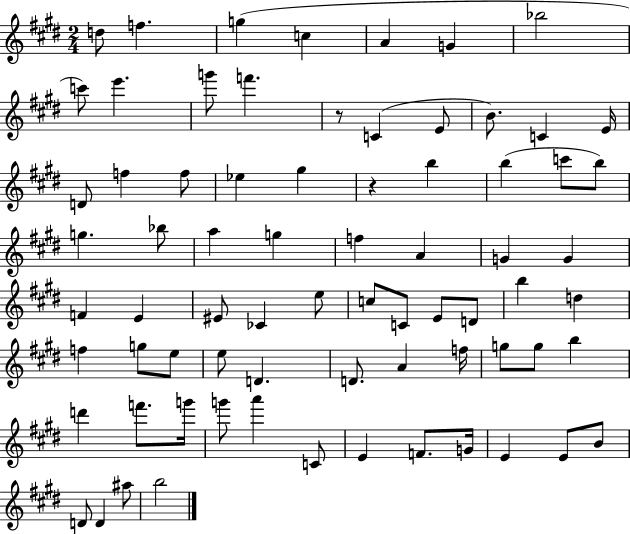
{
  \clef treble
  \numericTimeSignature
  \time 2/4
  \key e \major
  d''8 f''4. | g''4( c''4 | a'4 g'4 | bes''2 | \break c'''8) e'''4. | g'''8 f'''4. | r8 c'4( e'8 | b'8.) c'4 e'16 | \break d'8 f''4 f''8 | ees''4 gis''4 | r4 b''4 | b''4( c'''8 b''8) | \break g''4. bes''8 | a''4 g''4 | f''4 a'4 | g'4 g'4 | \break f'4 e'4 | eis'8 ces'4 e''8 | c''8 c'8 e'8 d'8 | b''4 d''4 | \break f''4 g''8 e''8 | e''8 d'4. | d'8. a'4 f''16 | g''8 g''8 b''4 | \break d'''4 f'''8. g'''16 | g'''8 a'''4 c'8 | e'4 f'8. g'16 | e'4 e'8 b'8 | \break d'8 d'4 ais''8 | b''2 | \bar "|."
}